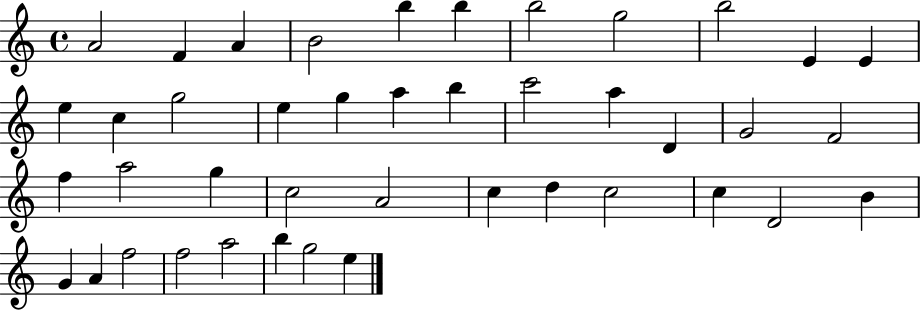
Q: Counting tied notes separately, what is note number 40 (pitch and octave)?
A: B5